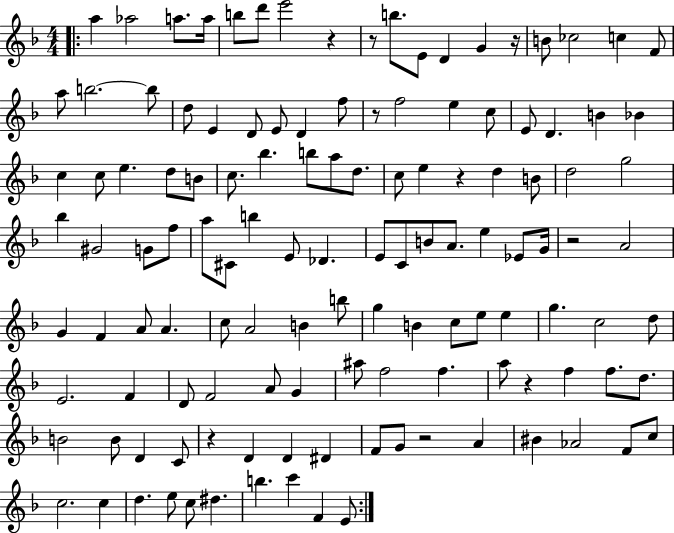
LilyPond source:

{
  \clef treble
  \numericTimeSignature
  \time 4/4
  \key f \major
  \repeat volta 2 { \bar ".|:" a''4 aes''2 a''8. a''16 | b''8 d'''8 e'''2 r4 | r8 b''8. e'8 d'4 g'4 r16 | b'8 ces''2 c''4 f'8 | \break a''8 b''2.~ b''8 | d''8 e'4 d'8 e'8 d'4 f''8 | r8 f''2 e''4 c''8 | e'8 d'4. b'4 bes'4 | \break c''4 c''8 e''4. d''8 b'8 | c''8. bes''4. b''8 a''8 d''8. | c''8 e''4 r4 d''4 b'8 | d''2 g''2 | \break bes''4 gis'2 g'8 f''8 | a''8 cis'8 b''4 e'8 des'4. | e'8 c'8 b'8 a'8. e''4 ees'8 g'16 | r2 a'2 | \break g'4 f'4 a'8 a'4. | c''8 a'2 b'4 b''8 | g''4 b'4 c''8 e''8 e''4 | g''4. c''2 d''8 | \break e'2. f'4 | d'8 f'2 a'8 g'4 | ais''8 f''2 f''4. | a''8 r4 f''4 f''8. d''8. | \break b'2 b'8 d'4 c'8 | r4 d'4 d'4 dis'4 | f'8 g'8 r2 a'4 | bis'4 aes'2 f'8 c''8 | \break c''2. c''4 | d''4. e''8 c''8 dis''4. | b''4. c'''4 f'4 e'8 | }
}